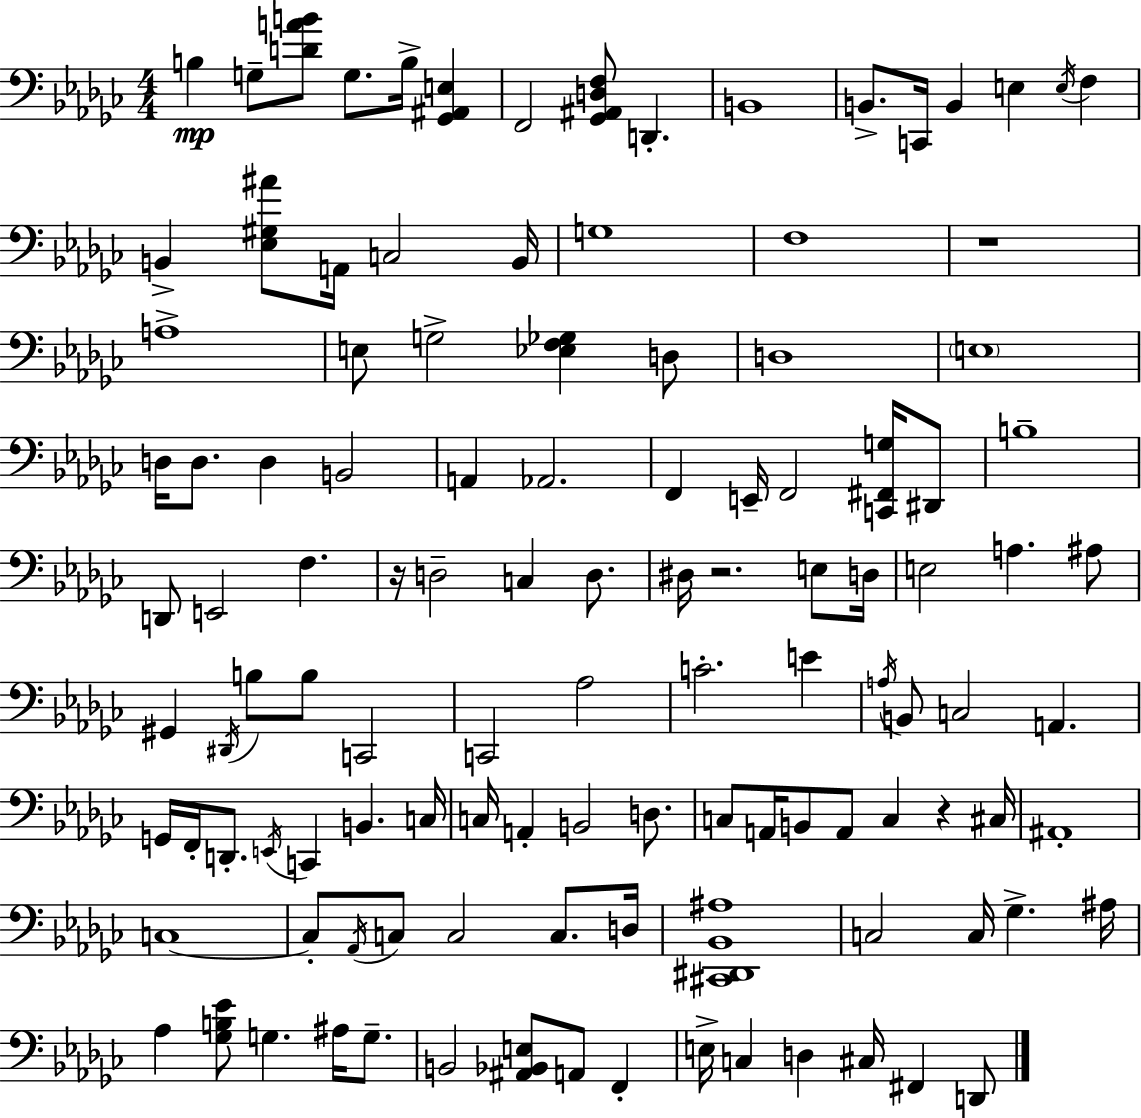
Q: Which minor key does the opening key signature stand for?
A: Eb minor